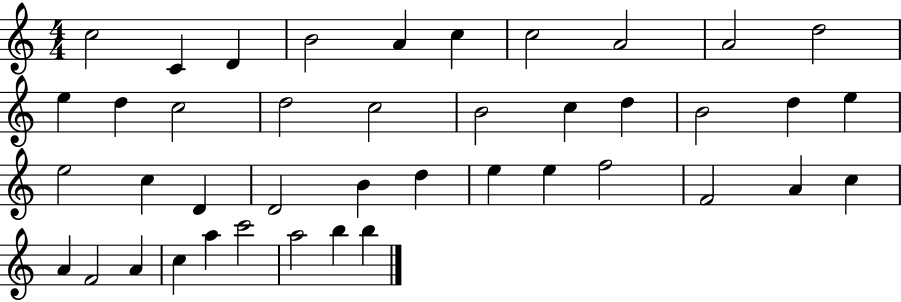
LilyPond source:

{
  \clef treble
  \numericTimeSignature
  \time 4/4
  \key c \major
  c''2 c'4 d'4 | b'2 a'4 c''4 | c''2 a'2 | a'2 d''2 | \break e''4 d''4 c''2 | d''2 c''2 | b'2 c''4 d''4 | b'2 d''4 e''4 | \break e''2 c''4 d'4 | d'2 b'4 d''4 | e''4 e''4 f''2 | f'2 a'4 c''4 | \break a'4 f'2 a'4 | c''4 a''4 c'''2 | a''2 b''4 b''4 | \bar "|."
}